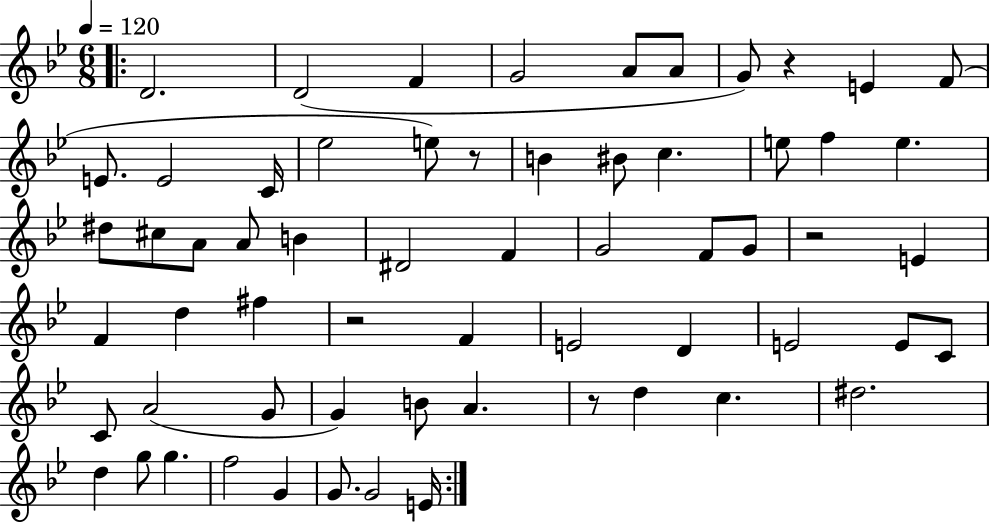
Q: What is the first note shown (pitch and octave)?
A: D4